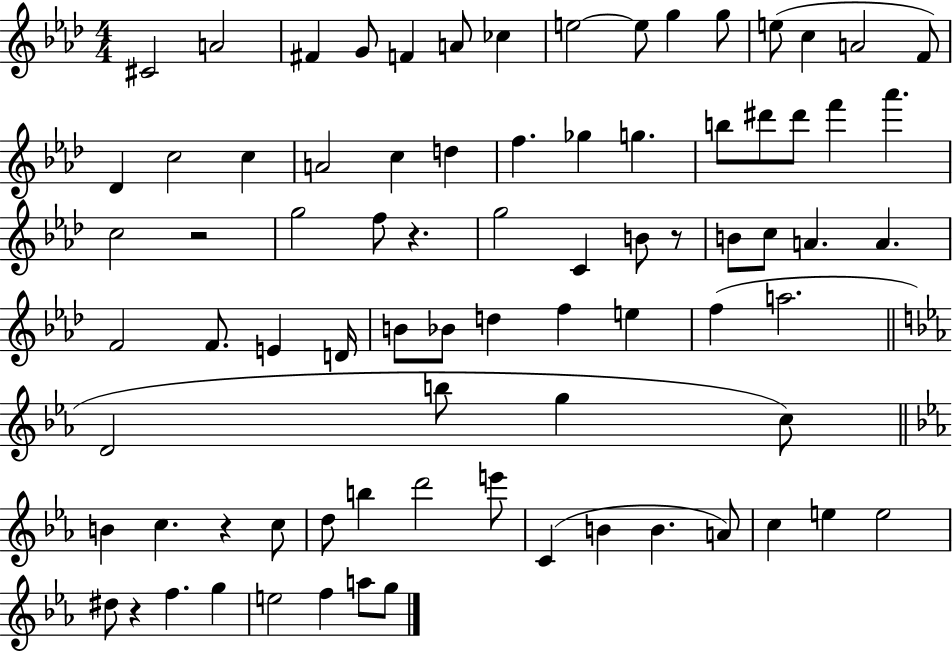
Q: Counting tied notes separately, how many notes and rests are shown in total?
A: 80